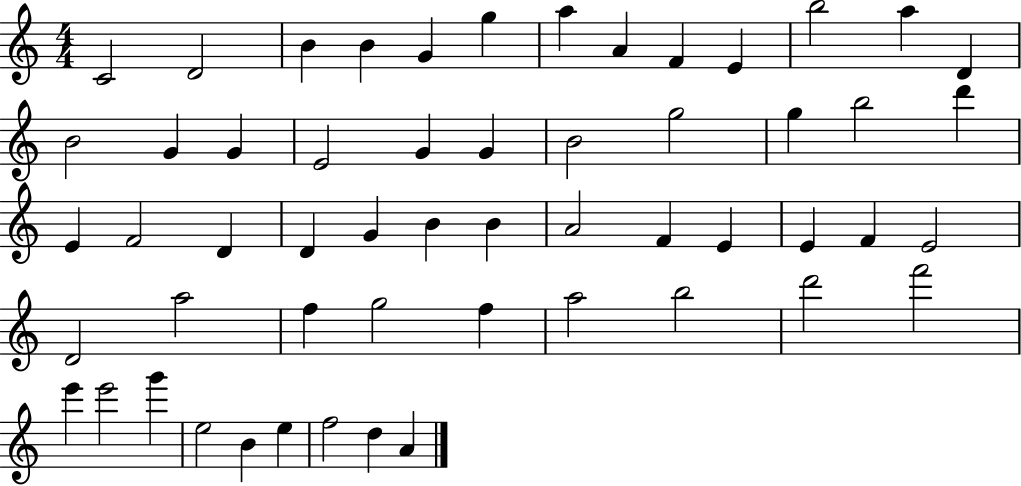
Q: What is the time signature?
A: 4/4